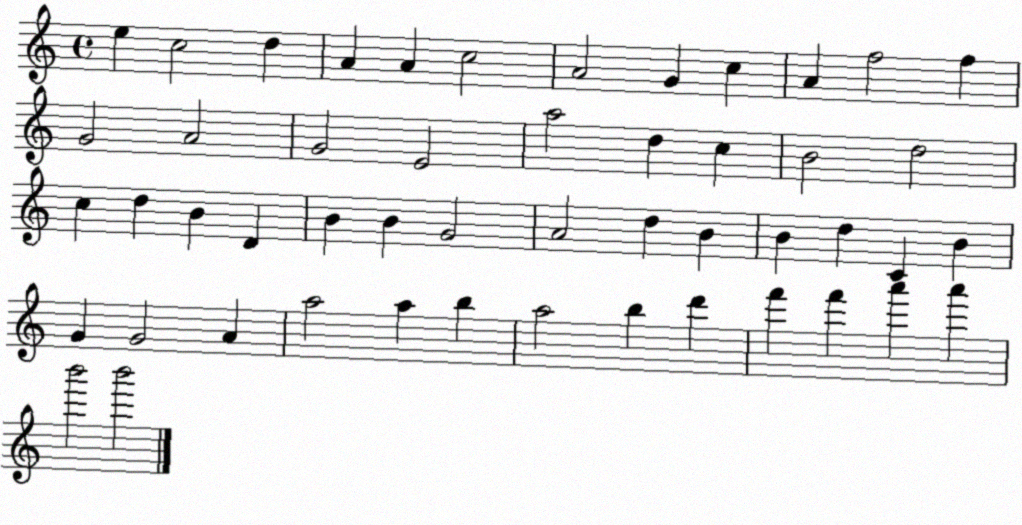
X:1
T:
M:C
L:1/8
K:C
e2 c4 d2 | A2 A2 c4 | A4 G2 c2 | A2 f4 f2 |
G4 A4 | G4 E4 | a4 d2 c2 | B4 d4 |
c2 d2 B2 D2 | B2 B2 G4 | A4 d2 B2 | B2 d2 C2 B2 |
G2 G4 A2 | a4 a2 b2 | a4 b2 d'2 | f'2 f'2 a'2 a'2 |
b'4 b'4 |]